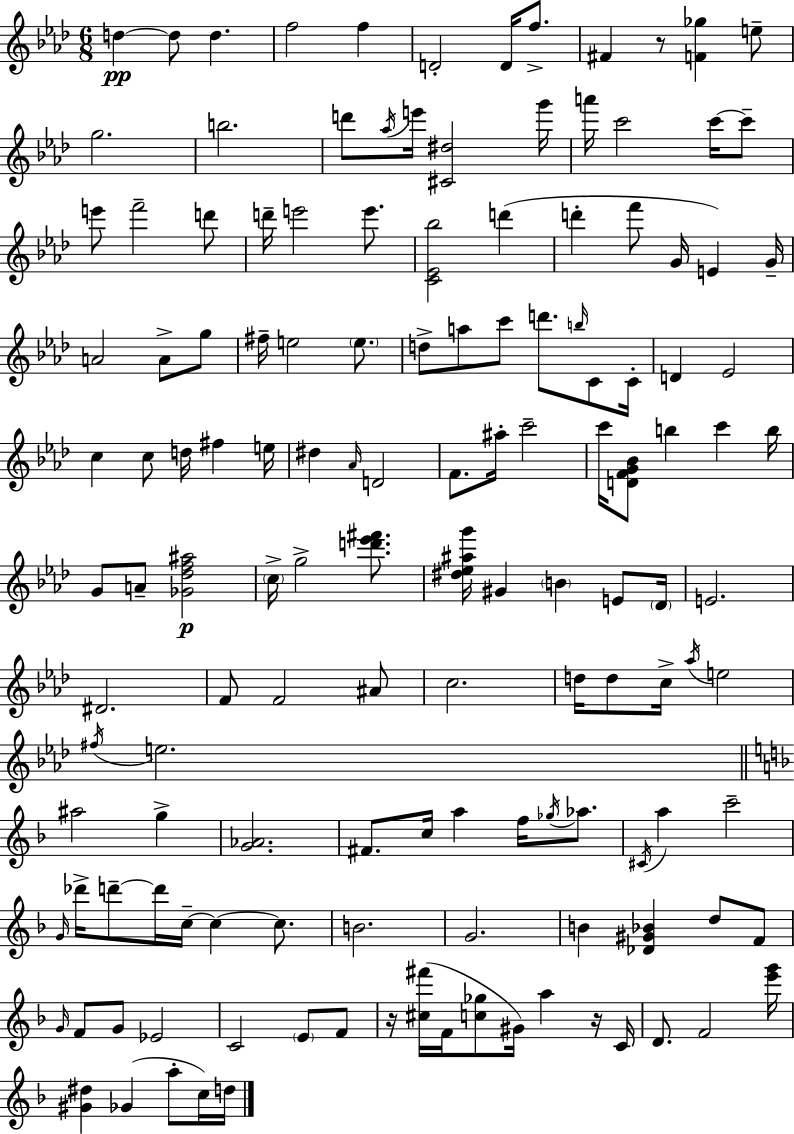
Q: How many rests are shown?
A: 3